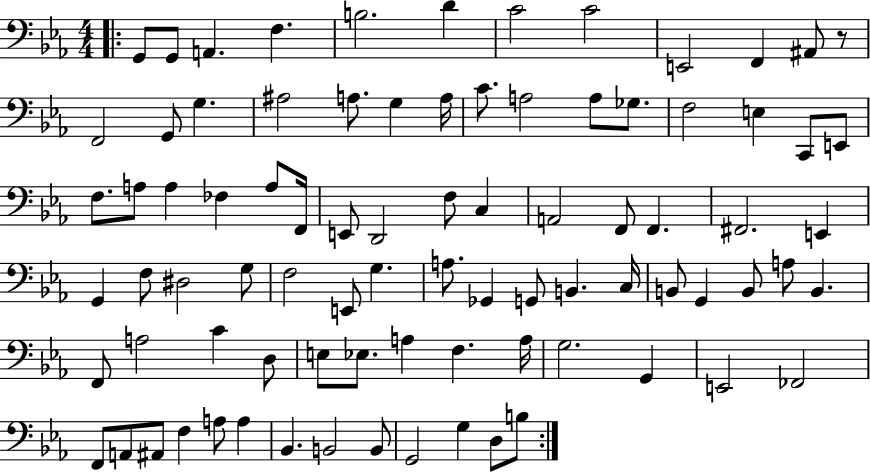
G2/e G2/e A2/q. F3/q. B3/h. D4/q C4/h C4/h E2/h F2/q A#2/e R/e F2/h G2/e G3/q. A#3/h A3/e. G3/q A3/s C4/e. A3/h A3/e Gb3/e. F3/h E3/q C2/e E2/e F3/e. A3/e A3/q Fb3/q A3/e F2/s E2/e D2/h F3/e C3/q A2/h F2/e F2/q. F#2/h. E2/q G2/q F3/e D#3/h G3/e F3/h E2/e G3/q. A3/e. Gb2/q G2/e B2/q. C3/s B2/e G2/q B2/e A3/e B2/q. F2/e A3/h C4/q D3/e E3/e Eb3/e. A3/q F3/q. A3/s G3/h. G2/q E2/h Fb2/h F2/e A2/e A#2/e F3/q A3/e A3/q Bb2/q. B2/h B2/e G2/h G3/q D3/e B3/e